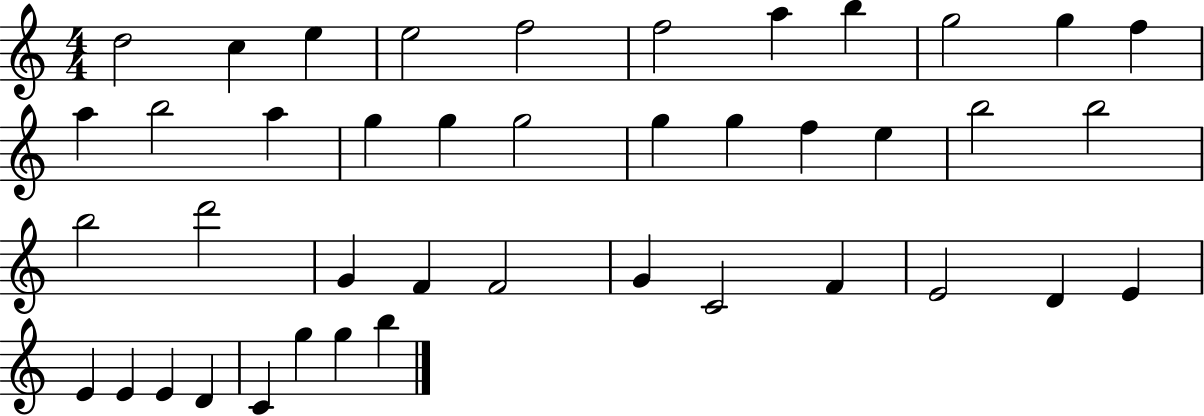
{
  \clef treble
  \numericTimeSignature
  \time 4/4
  \key c \major
  d''2 c''4 e''4 | e''2 f''2 | f''2 a''4 b''4 | g''2 g''4 f''4 | \break a''4 b''2 a''4 | g''4 g''4 g''2 | g''4 g''4 f''4 e''4 | b''2 b''2 | \break b''2 d'''2 | g'4 f'4 f'2 | g'4 c'2 f'4 | e'2 d'4 e'4 | \break e'4 e'4 e'4 d'4 | c'4 g''4 g''4 b''4 | \bar "|."
}